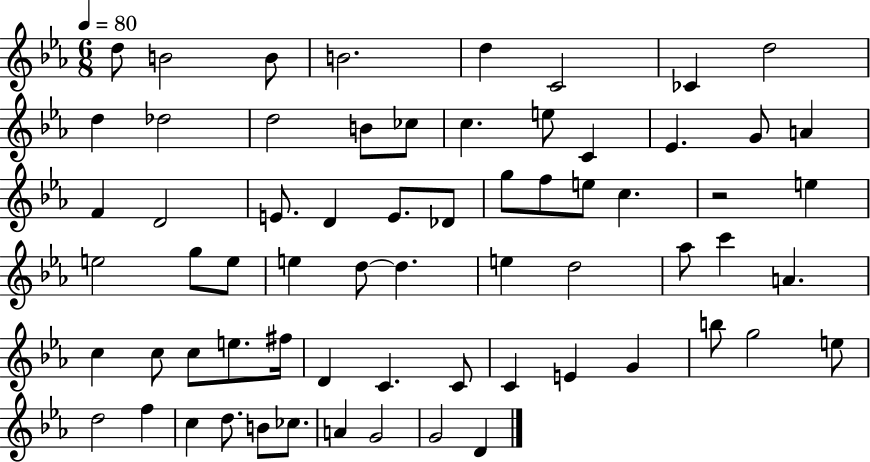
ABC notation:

X:1
T:
M:6/8
L:1/8
Q:1/4=80
K:Eb
d =B4 =B | =B6 | d2 C4 | _C2 d4 |
d2 _d4 | d4 =B _c | c3 =e C2 | E3 G =A2 |
F2 D4 | =E3/2 D2 =E3/2 _D | g f =e c3 | z4 =e2 |
=e4 g =e | =e2 d- d3 | =e2 d4 | a c'2 =A3 |
c2 c c =e3/2 ^f/2 | D2 C3 C | C2 =E2 G2 | =b g4 =e |
d4 f2 | c2 d3/2 =B _c3/2 | =A2 G4 | G4 D2 |]